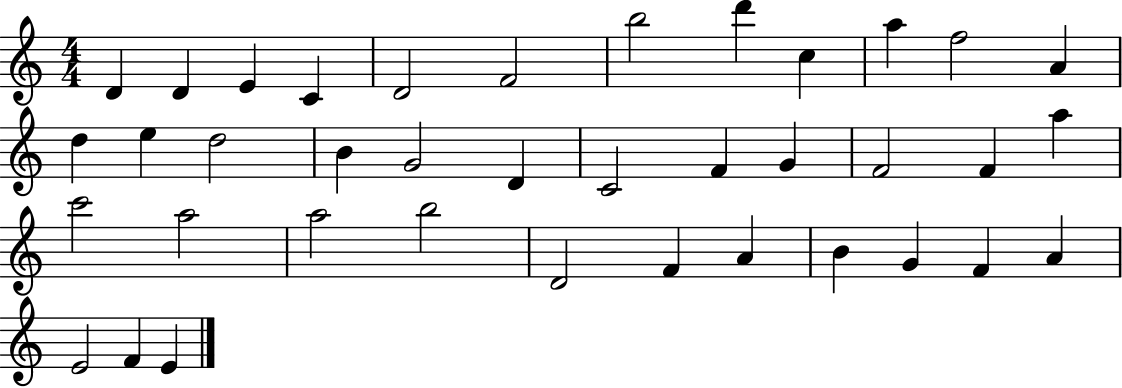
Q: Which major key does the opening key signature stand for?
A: C major